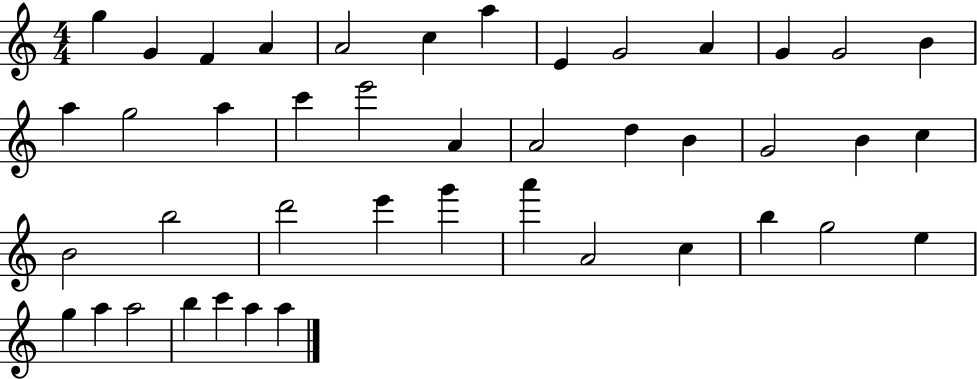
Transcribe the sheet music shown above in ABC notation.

X:1
T:
M:4/4
L:1/8
K:C
g2 G2 F2 A2 | A4 c2 a2 | E2 G4 A2 | G2 G4 B2 |
a2 g4 a2 | c'2 e'4 A2 | A4 d2 B2 | G4 B2 c2 |
B4 b4 | d'4 e'2 g'2 | a'2 A4 c2 | b2 g4 e2 |
g2 a2 a4 | b2 c'2 a2 a2 |]